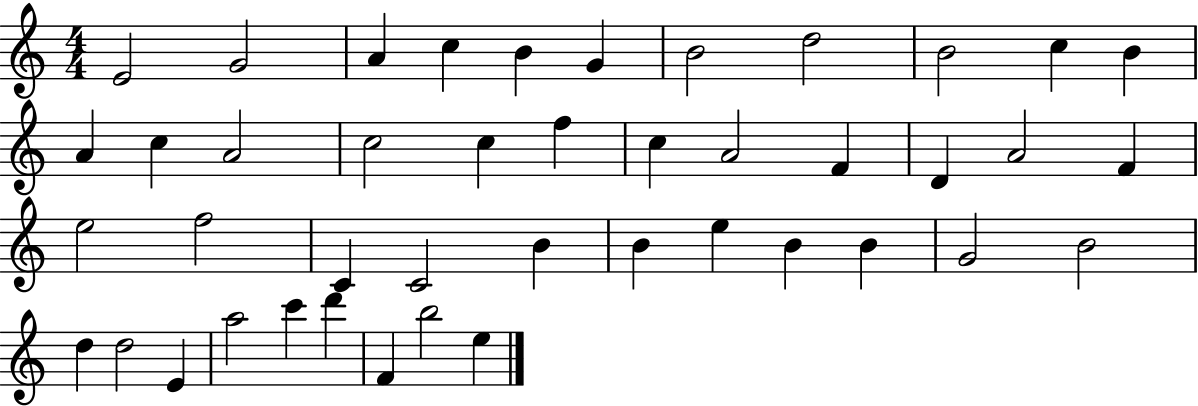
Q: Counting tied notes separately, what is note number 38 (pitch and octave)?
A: A5